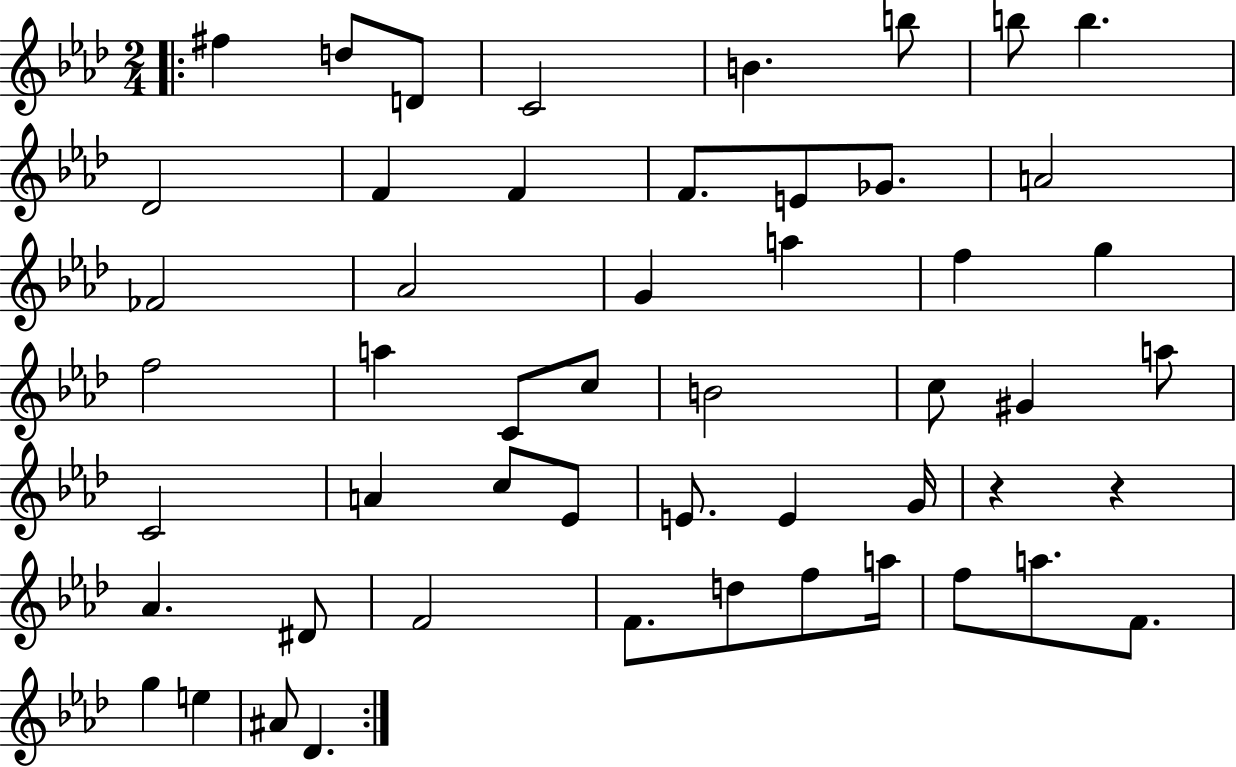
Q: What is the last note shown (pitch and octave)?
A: Db4